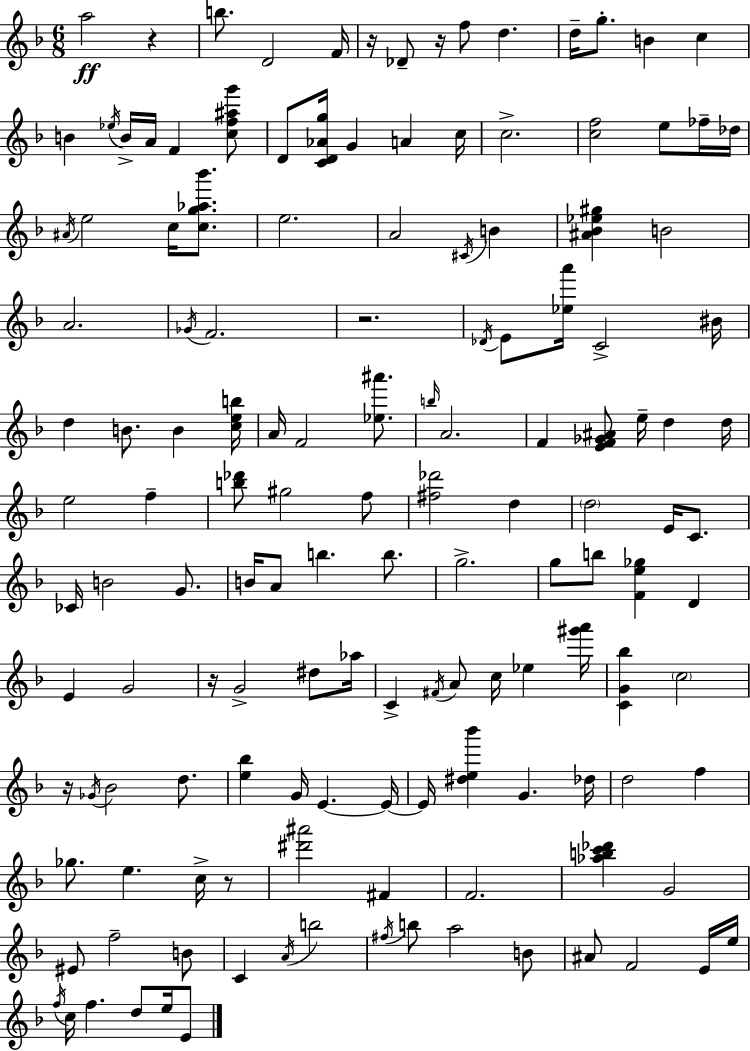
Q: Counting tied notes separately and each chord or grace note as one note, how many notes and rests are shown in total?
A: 142